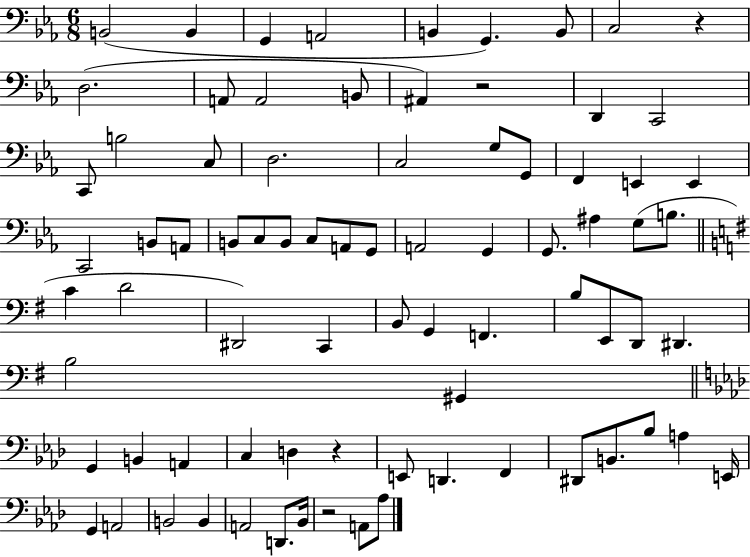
B2/h B2/q G2/q A2/h B2/q G2/q. B2/e C3/h R/q D3/h. A2/e A2/h B2/e A#2/q R/h D2/q C2/h C2/e B3/h C3/e D3/h. C3/h G3/e G2/e F2/q E2/q E2/q C2/h B2/e A2/e B2/e C3/e B2/e C3/e A2/e G2/e A2/h G2/q G2/e. A#3/q G3/e B3/e. C4/q D4/h D#2/h C2/q B2/e G2/q F2/q. B3/e E2/e D2/e D#2/q. B3/h G#2/q G2/q B2/q A2/q C3/q D3/q R/q E2/e D2/q. F2/q D#2/e B2/e. Bb3/e A3/q E2/s G2/q A2/h B2/h B2/q A2/h D2/e. Bb2/s R/h A2/e Ab3/e